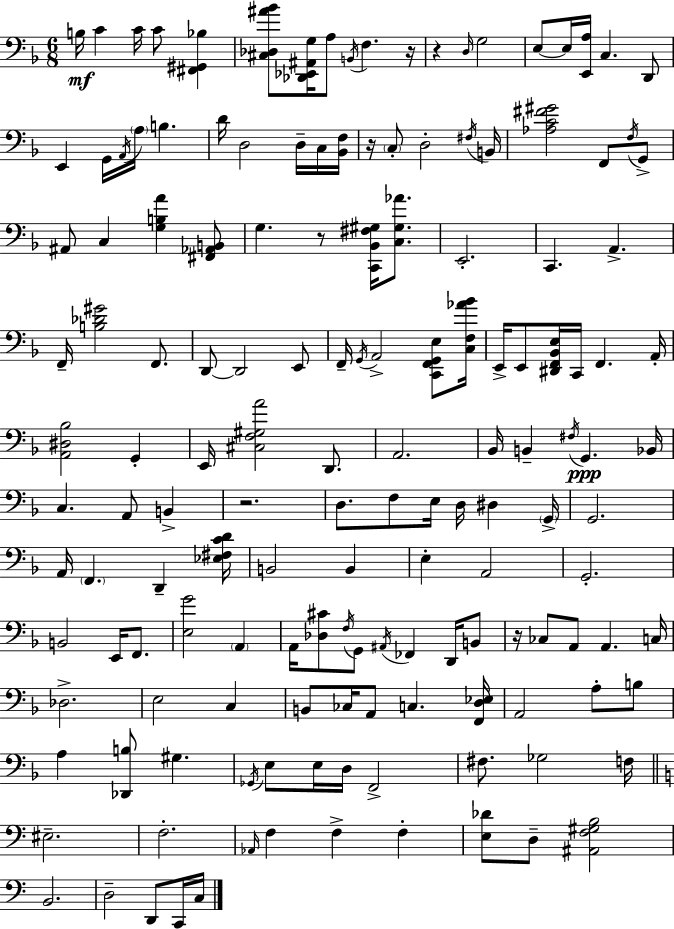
{
  \clef bass
  \numericTimeSignature
  \time 6/8
  \key f \major
  b16\mf c'4 c'16 c'8 <fis, gis, bes>4 | <cis des ais' bes'>8 <des, ees, ais, g>16 a8 \acciaccatura { b,16 } f4. r16 | r4 \grace { d16 } g2 | e8~ e16 <e, a>16 c4. d,8 | \break e,4 g,16 \acciaccatura { a,16 } \parenthesize a16 b4. | d'16 d2 d16-- c16 <bes, f>16 | r16 \parenthesize c8-. d2-. \acciaccatura { fis16 } b,16 | <aes c' fis' gis'>2 f,8 \acciaccatura { f16 } g,8-> | \break ais,8 c4 <g b a'>4 <fis, aes, b,>8 | g4. r8 <c, bes, fis gis>16 <c gis aes'>8. | e,2.-. | c,4. a,4.-> | \break f,16-- <b des' gis'>2 f,8. | d,8~ d,2 e,8 | f,16-- \acciaccatura { g,16 } a,2-> <c, f, g, e>8 <c f aes' bes'>16 | e,16-> e,8 <dis, f, bes, e>16 c,16 f,4. a,16-. | \break <a, dis bes>2 g,4-. | e,16 <cis f gis a'>2 d,8. | a,2. | bes,16 b,4-- \acciaccatura { fis16 } g,4.\ppp bes,16 | \break c4. a,8 b,4-> | r2. | d8. f8 e16 d16 dis4 \parenthesize g,16-> | g,2. | \break a,16 \parenthesize f,4. d,4-- <ees fis c' d'>16 | b,2 b,4 | e4-. a,2 | g,2.-. | \break b,2 e,16 f,8. | <e g'>2 \parenthesize a,4 | a,16 <des cis'>8 \acciaccatura { f16 } g,8 \acciaccatura { ais,16 } fes,4 d,16 b,8 | r16 ces8 a,8 a,4. c16 | \break des2.-> | e2 c4 | b,8 ces16 a,8 c4. <f, d ees>16 | a,2 a8-. b8 | \break a4 <des, b>8 gis4. | \acciaccatura { ges,16 } e8 e16 d16 f,2-> | fis8. ges2 f16 | \bar "||" \break \key c \major eis2.-- | f2.-. | \grace { aes,16 } f4 f4-> f4-. | <e des'>8 d8-- <ais, f gis b>2 | \break b,2. | d2-- d,8 c,16 c16 | \bar "|."
}